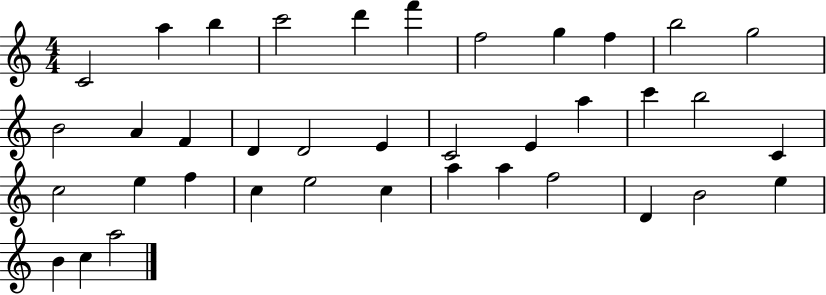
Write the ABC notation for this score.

X:1
T:
M:4/4
L:1/8
K:C
C4 a2 b2 | c'4 d'2 f'2 | f4 g2 f2 | b4 g4 |
B4 A2 F2 | D2 D4 E2 | C4 E2 a2 | c'2 b4 C2 |
c4 e2 f2 | c2 e4 c2 | a2 a2 f4 | D2 B4 e2 |
B2 c2 a4 |]